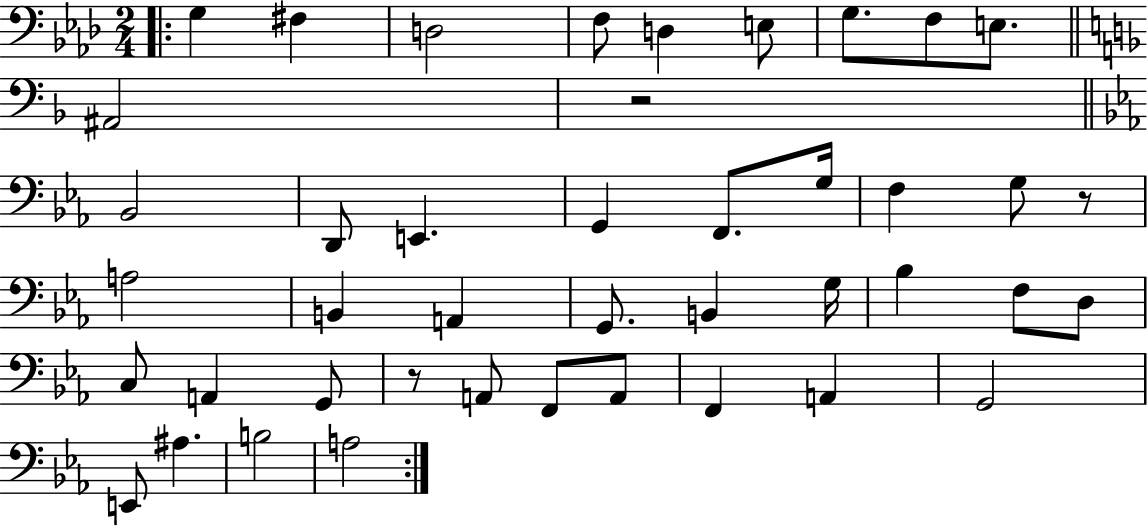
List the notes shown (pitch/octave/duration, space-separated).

G3/q F#3/q D3/h F3/e D3/q E3/e G3/e. F3/e E3/e. A#2/h R/h Bb2/h D2/e E2/q. G2/q F2/e. G3/s F3/q G3/e R/e A3/h B2/q A2/q G2/e. B2/q G3/s Bb3/q F3/e D3/e C3/e A2/q G2/e R/e A2/e F2/e A2/e F2/q A2/q G2/h E2/e A#3/q. B3/h A3/h